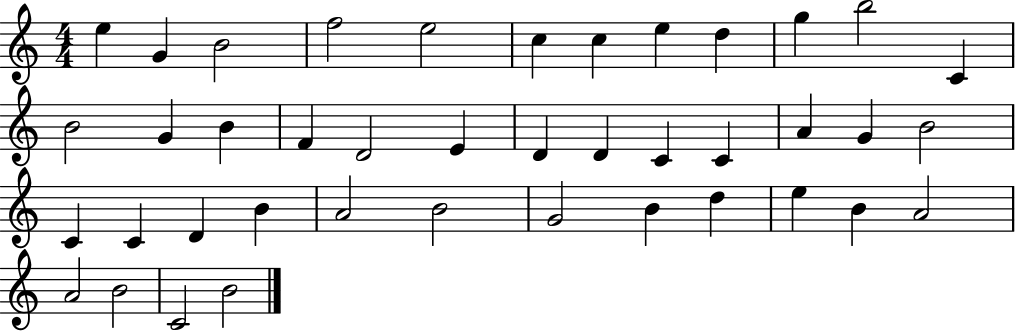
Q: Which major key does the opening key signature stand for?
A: C major